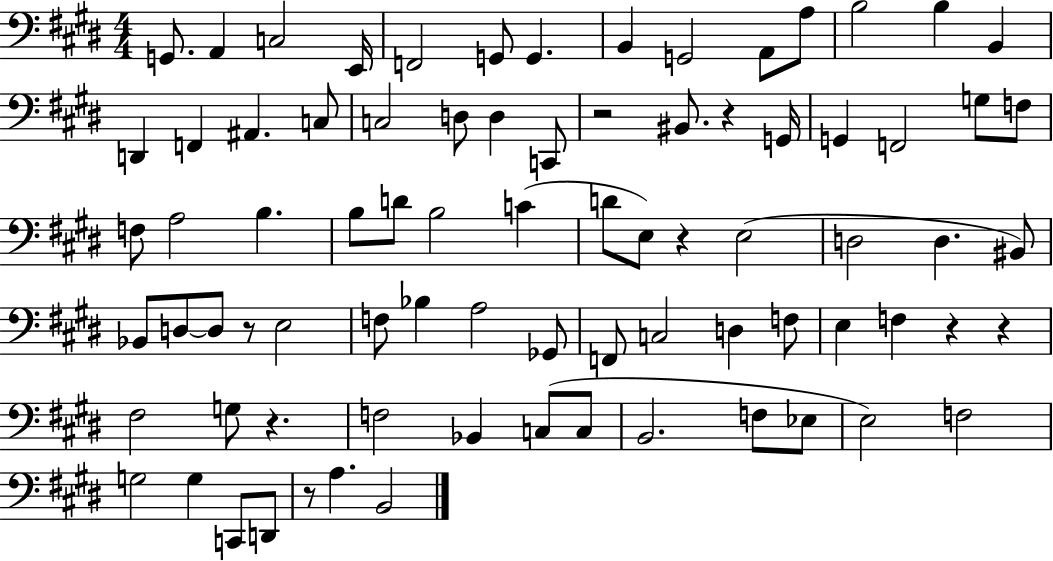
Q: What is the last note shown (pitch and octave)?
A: B2